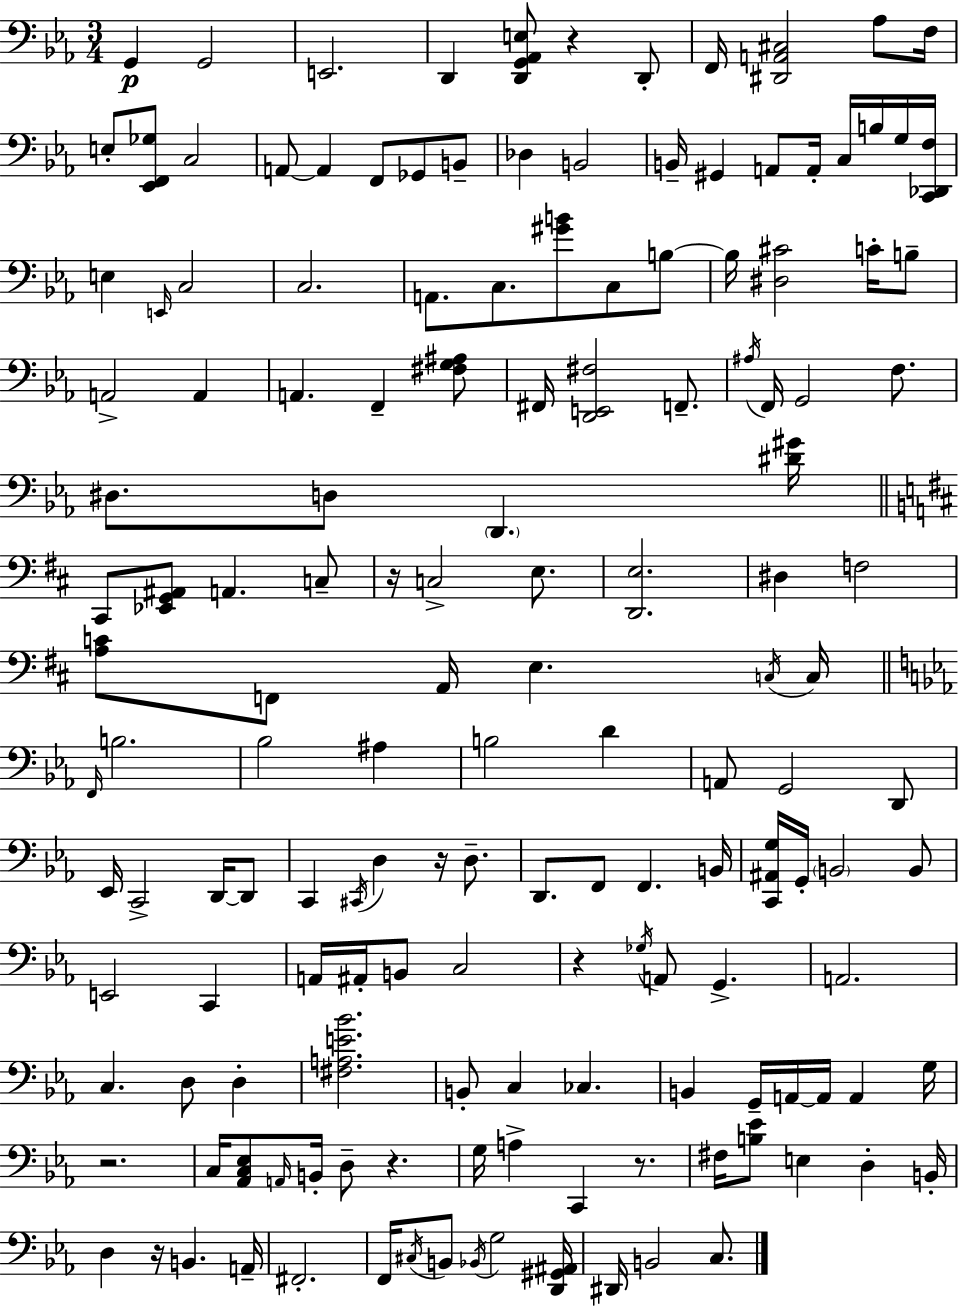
{
  \clef bass
  \numericTimeSignature
  \time 3/4
  \key ees \major
  g,4\p g,2 | e,2. | d,4 <d, g, aes, e>8 r4 d,8-. | f,16 <dis, a, cis>2 aes8 f16 | \break e8-. <ees, f, ges>8 c2 | a,8~ a,4 f,8 ges,8 b,8-- | des4 b,2 | b,16-- gis,4 a,8 a,16-. c16 b16 g16 <c, des, f>16 | \break e4 \grace { e,16 } c2 | c2. | a,8. c8. <gis' b'>8 c8 b8~ | b16 <dis cis'>2 c'16-. b8-- | \break a,2-> a,4 | a,4. f,4-- <fis g ais>8 | fis,16 <d, e, fis>2 f,8.-- | \acciaccatura { ais16 } f,16 g,2 f8. | \break dis8. d8 \parenthesize d,4. <dis' gis'>16 | \bar "||" \break \key b \minor cis,8 <ees, g, ais,>8 a,4. c8-- | r16 c2-> e8. | <d, e>2. | dis4 f2 | \break <a c'>8 f,8 a,16 e4. \acciaccatura { c16 } c16 | \bar "||" \break \key ees \major \grace { f,16 } b2. | bes2 ais4 | b2 d'4 | a,8 g,2 d,8 | \break ees,16 c,2-> d,16~ d,8 | c,4 \acciaccatura { cis,16 } d4 r16 d8.-- | d,8. f,8 f,4. b,16 | <c, ais, g>16 g,16-. \parenthesize b,2 b,8 | \break e,2 c,4 | a,16 ais,16-. b,8 c2 | r4 \acciaccatura { ges16 } a,8 g,4.-> | a,2. | \break c4. d8 d4-. | <fis a e' bes'>2. | b,8-. c4 ces4. | b,4 g,16-- a,16~ a,16 a,4 g16 | \break r2. | c16 <aes, c ees>8 \grace { a,16 } b,16-. d8-- r4. | g16 a4-> c,4 r8. | fis16 <b ees'>8 e4 d4-. b,16-. | \break d4 r16 b,4. a,16-- | fis,2.-. | f,16 \acciaccatura { cis16 } b,8 \acciaccatura { bes,16 } g2 <d, gis, ais,>16 | dis,16 b,2 c8. | \break \bar "|."
}